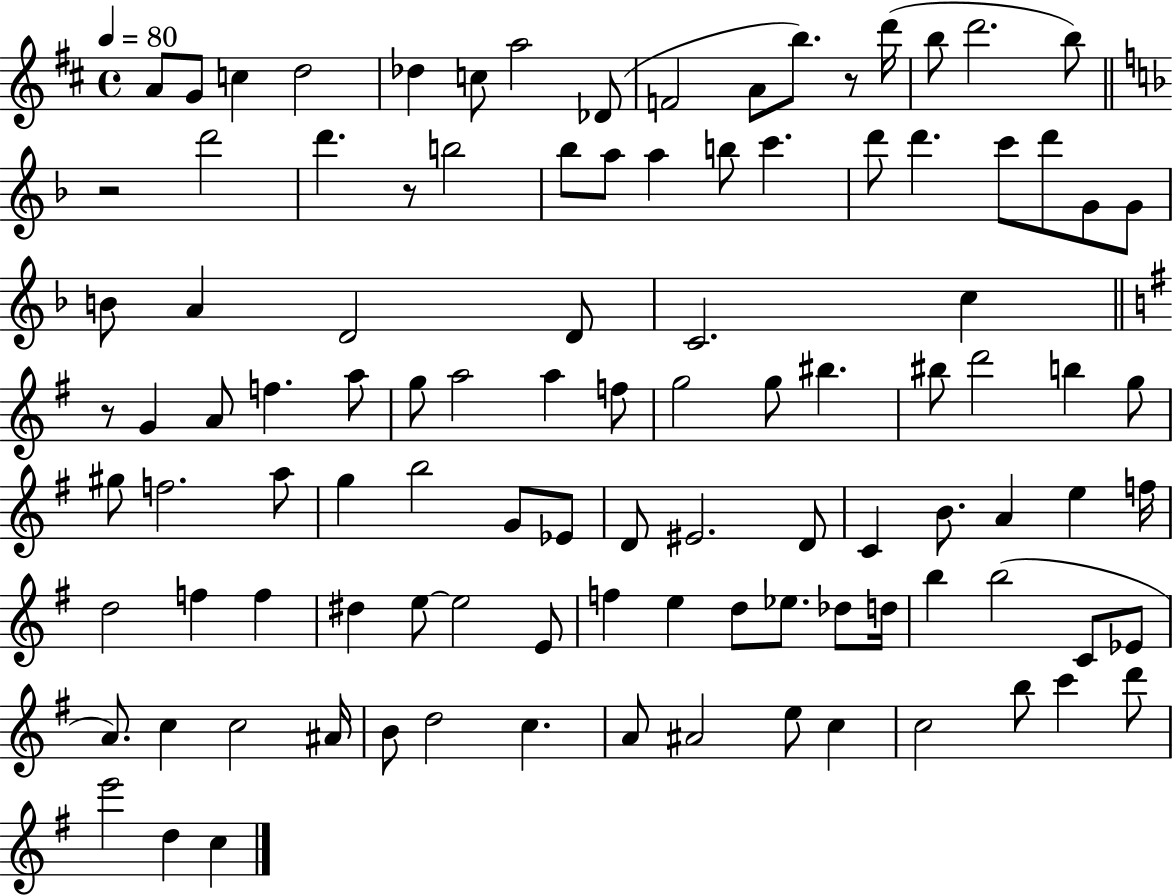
A4/e G4/e C5/q D5/h Db5/q C5/e A5/h Db4/e F4/h A4/e B5/e. R/e D6/s B5/e D6/h. B5/e R/h D6/h D6/q. R/e B5/h Bb5/e A5/e A5/q B5/e C6/q. D6/e D6/q. C6/e D6/e G4/e G4/e B4/e A4/q D4/h D4/e C4/h. C5/q R/e G4/q A4/e F5/q. A5/e G5/e A5/h A5/q F5/e G5/h G5/e B#5/q. B#5/e D6/h B5/q G5/e G#5/e F5/h. A5/e G5/q B5/h G4/e Eb4/e D4/e E#4/h. D4/e C4/q B4/e. A4/q E5/q F5/s D5/h F5/q F5/q D#5/q E5/e E5/h E4/e F5/q E5/q D5/e Eb5/e. Db5/e D5/s B5/q B5/h C4/e Eb4/e A4/e. C5/q C5/h A#4/s B4/e D5/h C5/q. A4/e A#4/h E5/e C5/q C5/h B5/e C6/q D6/e E6/h D5/q C5/q